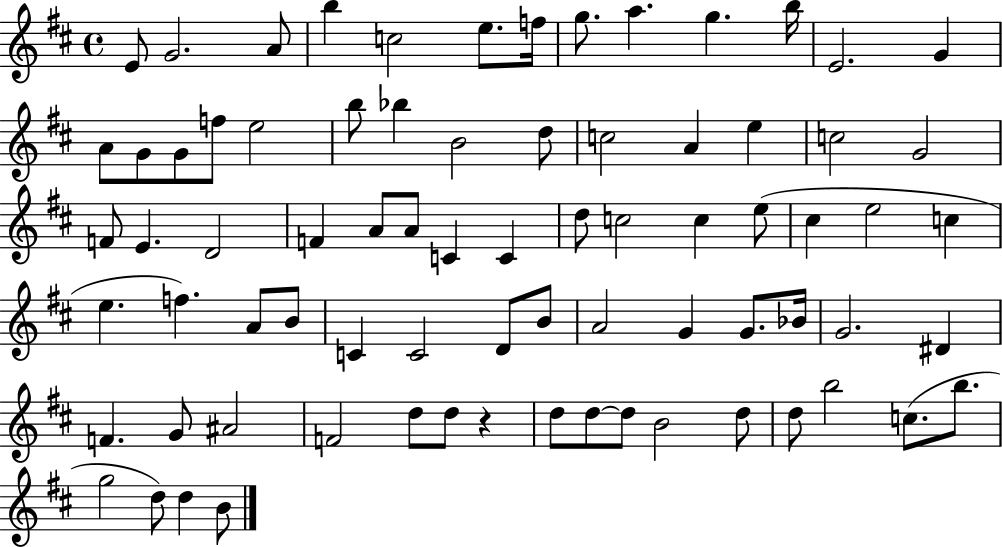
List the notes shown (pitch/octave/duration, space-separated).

E4/e G4/h. A4/e B5/q C5/h E5/e. F5/s G5/e. A5/q. G5/q. B5/s E4/h. G4/q A4/e G4/e G4/e F5/e E5/h B5/e Bb5/q B4/h D5/e C5/h A4/q E5/q C5/h G4/h F4/e E4/q. D4/h F4/q A4/e A4/e C4/q C4/q D5/e C5/h C5/q E5/e C#5/q E5/h C5/q E5/q. F5/q. A4/e B4/e C4/q C4/h D4/e B4/e A4/h G4/q G4/e. Bb4/s G4/h. D#4/q F4/q. G4/e A#4/h F4/h D5/e D5/e R/q D5/e D5/e D5/e B4/h D5/e D5/e B5/h C5/e. B5/e. G5/h D5/e D5/q B4/e